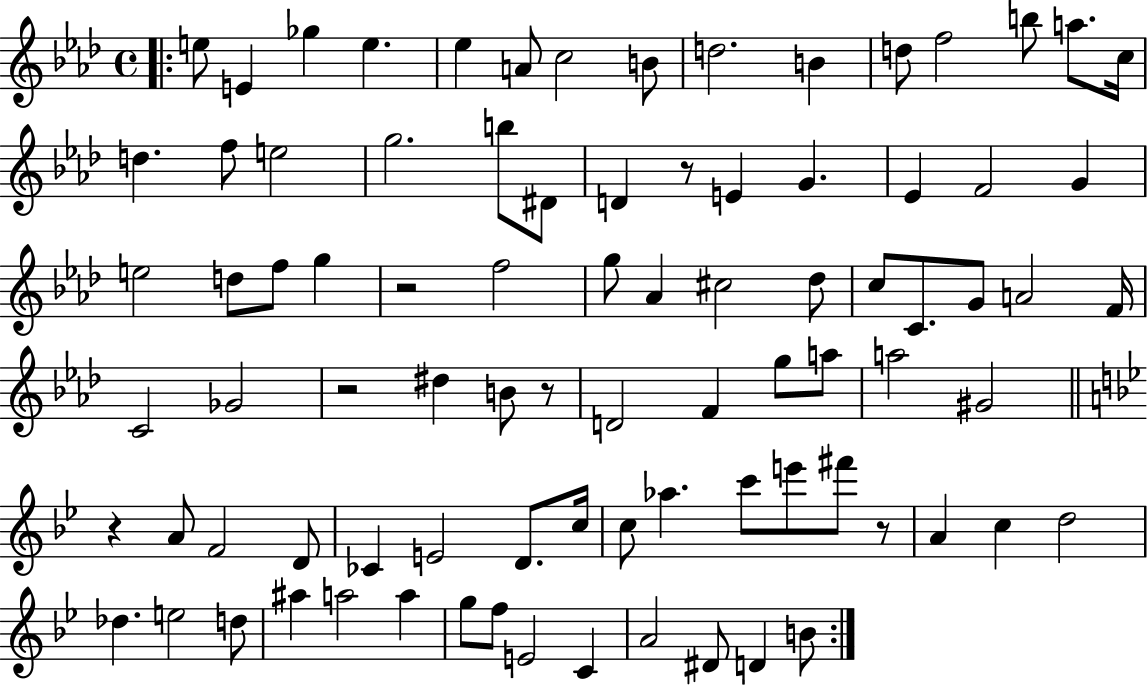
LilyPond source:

{
  \clef treble
  \time 4/4
  \defaultTimeSignature
  \key aes \major
  \repeat volta 2 { \bar ".|:" e''8 e'4 ges''4 e''4. | ees''4 a'8 c''2 b'8 | d''2. b'4 | d''8 f''2 b''8 a''8. c''16 | \break d''4. f''8 e''2 | g''2. b''8 dis'8 | d'4 r8 e'4 g'4. | ees'4 f'2 g'4 | \break e''2 d''8 f''8 g''4 | r2 f''2 | g''8 aes'4 cis''2 des''8 | c''8 c'8. g'8 a'2 f'16 | \break c'2 ges'2 | r2 dis''4 b'8 r8 | d'2 f'4 g''8 a''8 | a''2 gis'2 | \break \bar "||" \break \key bes \major r4 a'8 f'2 d'8 | ces'4 e'2 d'8. c''16 | c''8 aes''4. c'''8 e'''8 fis'''8 r8 | a'4 c''4 d''2 | \break des''4. e''2 d''8 | ais''4 a''2 a''4 | g''8 f''8 e'2 c'4 | a'2 dis'8 d'4 b'8 | \break }
}